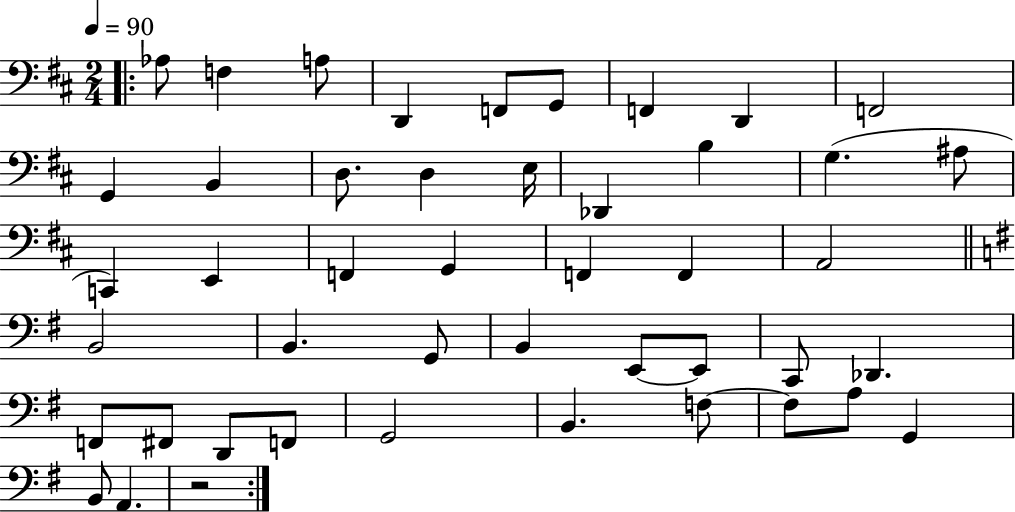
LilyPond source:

{
  \clef bass
  \numericTimeSignature
  \time 2/4
  \key d \major
  \tempo 4 = 90
  \repeat volta 2 { \bar ".|:" aes8 f4 a8 | d,4 f,8 g,8 | f,4 d,4 | f,2 | \break g,4 b,4 | d8. d4 e16 | des,4 b4 | g4.( ais8 | \break c,4) e,4 | f,4 g,4 | f,4 f,4 | a,2 | \break \bar "||" \break \key e \minor b,2 | b,4. g,8 | b,4 e,8~ e,8 | c,8 des,4. | \break f,8 fis,8 d,8 f,8 | g,2 | b,4. f8~ | f8 a8 g,4 | \break b,8 a,4. | r2 | }
}